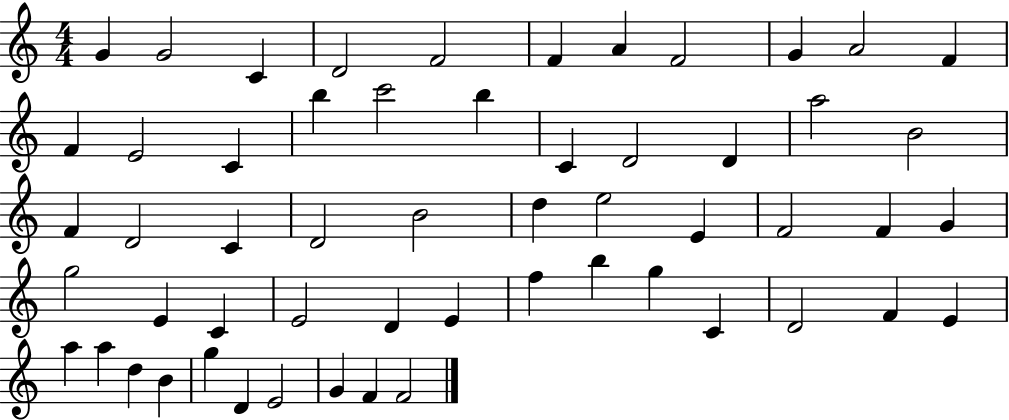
{
  \clef treble
  \numericTimeSignature
  \time 4/4
  \key c \major
  g'4 g'2 c'4 | d'2 f'2 | f'4 a'4 f'2 | g'4 a'2 f'4 | \break f'4 e'2 c'4 | b''4 c'''2 b''4 | c'4 d'2 d'4 | a''2 b'2 | \break f'4 d'2 c'4 | d'2 b'2 | d''4 e''2 e'4 | f'2 f'4 g'4 | \break g''2 e'4 c'4 | e'2 d'4 e'4 | f''4 b''4 g''4 c'4 | d'2 f'4 e'4 | \break a''4 a''4 d''4 b'4 | g''4 d'4 e'2 | g'4 f'4 f'2 | \bar "|."
}